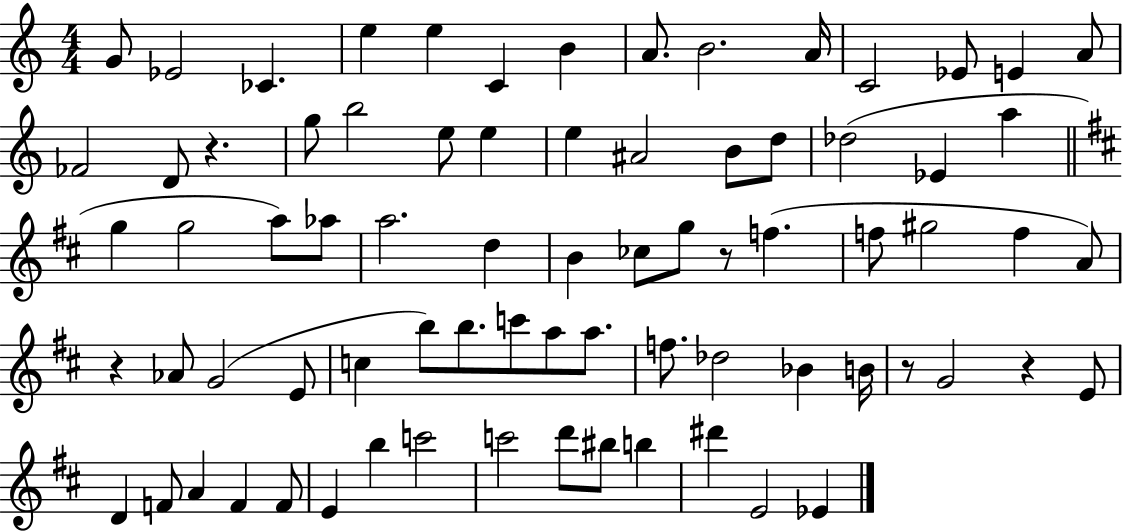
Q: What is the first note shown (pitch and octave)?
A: G4